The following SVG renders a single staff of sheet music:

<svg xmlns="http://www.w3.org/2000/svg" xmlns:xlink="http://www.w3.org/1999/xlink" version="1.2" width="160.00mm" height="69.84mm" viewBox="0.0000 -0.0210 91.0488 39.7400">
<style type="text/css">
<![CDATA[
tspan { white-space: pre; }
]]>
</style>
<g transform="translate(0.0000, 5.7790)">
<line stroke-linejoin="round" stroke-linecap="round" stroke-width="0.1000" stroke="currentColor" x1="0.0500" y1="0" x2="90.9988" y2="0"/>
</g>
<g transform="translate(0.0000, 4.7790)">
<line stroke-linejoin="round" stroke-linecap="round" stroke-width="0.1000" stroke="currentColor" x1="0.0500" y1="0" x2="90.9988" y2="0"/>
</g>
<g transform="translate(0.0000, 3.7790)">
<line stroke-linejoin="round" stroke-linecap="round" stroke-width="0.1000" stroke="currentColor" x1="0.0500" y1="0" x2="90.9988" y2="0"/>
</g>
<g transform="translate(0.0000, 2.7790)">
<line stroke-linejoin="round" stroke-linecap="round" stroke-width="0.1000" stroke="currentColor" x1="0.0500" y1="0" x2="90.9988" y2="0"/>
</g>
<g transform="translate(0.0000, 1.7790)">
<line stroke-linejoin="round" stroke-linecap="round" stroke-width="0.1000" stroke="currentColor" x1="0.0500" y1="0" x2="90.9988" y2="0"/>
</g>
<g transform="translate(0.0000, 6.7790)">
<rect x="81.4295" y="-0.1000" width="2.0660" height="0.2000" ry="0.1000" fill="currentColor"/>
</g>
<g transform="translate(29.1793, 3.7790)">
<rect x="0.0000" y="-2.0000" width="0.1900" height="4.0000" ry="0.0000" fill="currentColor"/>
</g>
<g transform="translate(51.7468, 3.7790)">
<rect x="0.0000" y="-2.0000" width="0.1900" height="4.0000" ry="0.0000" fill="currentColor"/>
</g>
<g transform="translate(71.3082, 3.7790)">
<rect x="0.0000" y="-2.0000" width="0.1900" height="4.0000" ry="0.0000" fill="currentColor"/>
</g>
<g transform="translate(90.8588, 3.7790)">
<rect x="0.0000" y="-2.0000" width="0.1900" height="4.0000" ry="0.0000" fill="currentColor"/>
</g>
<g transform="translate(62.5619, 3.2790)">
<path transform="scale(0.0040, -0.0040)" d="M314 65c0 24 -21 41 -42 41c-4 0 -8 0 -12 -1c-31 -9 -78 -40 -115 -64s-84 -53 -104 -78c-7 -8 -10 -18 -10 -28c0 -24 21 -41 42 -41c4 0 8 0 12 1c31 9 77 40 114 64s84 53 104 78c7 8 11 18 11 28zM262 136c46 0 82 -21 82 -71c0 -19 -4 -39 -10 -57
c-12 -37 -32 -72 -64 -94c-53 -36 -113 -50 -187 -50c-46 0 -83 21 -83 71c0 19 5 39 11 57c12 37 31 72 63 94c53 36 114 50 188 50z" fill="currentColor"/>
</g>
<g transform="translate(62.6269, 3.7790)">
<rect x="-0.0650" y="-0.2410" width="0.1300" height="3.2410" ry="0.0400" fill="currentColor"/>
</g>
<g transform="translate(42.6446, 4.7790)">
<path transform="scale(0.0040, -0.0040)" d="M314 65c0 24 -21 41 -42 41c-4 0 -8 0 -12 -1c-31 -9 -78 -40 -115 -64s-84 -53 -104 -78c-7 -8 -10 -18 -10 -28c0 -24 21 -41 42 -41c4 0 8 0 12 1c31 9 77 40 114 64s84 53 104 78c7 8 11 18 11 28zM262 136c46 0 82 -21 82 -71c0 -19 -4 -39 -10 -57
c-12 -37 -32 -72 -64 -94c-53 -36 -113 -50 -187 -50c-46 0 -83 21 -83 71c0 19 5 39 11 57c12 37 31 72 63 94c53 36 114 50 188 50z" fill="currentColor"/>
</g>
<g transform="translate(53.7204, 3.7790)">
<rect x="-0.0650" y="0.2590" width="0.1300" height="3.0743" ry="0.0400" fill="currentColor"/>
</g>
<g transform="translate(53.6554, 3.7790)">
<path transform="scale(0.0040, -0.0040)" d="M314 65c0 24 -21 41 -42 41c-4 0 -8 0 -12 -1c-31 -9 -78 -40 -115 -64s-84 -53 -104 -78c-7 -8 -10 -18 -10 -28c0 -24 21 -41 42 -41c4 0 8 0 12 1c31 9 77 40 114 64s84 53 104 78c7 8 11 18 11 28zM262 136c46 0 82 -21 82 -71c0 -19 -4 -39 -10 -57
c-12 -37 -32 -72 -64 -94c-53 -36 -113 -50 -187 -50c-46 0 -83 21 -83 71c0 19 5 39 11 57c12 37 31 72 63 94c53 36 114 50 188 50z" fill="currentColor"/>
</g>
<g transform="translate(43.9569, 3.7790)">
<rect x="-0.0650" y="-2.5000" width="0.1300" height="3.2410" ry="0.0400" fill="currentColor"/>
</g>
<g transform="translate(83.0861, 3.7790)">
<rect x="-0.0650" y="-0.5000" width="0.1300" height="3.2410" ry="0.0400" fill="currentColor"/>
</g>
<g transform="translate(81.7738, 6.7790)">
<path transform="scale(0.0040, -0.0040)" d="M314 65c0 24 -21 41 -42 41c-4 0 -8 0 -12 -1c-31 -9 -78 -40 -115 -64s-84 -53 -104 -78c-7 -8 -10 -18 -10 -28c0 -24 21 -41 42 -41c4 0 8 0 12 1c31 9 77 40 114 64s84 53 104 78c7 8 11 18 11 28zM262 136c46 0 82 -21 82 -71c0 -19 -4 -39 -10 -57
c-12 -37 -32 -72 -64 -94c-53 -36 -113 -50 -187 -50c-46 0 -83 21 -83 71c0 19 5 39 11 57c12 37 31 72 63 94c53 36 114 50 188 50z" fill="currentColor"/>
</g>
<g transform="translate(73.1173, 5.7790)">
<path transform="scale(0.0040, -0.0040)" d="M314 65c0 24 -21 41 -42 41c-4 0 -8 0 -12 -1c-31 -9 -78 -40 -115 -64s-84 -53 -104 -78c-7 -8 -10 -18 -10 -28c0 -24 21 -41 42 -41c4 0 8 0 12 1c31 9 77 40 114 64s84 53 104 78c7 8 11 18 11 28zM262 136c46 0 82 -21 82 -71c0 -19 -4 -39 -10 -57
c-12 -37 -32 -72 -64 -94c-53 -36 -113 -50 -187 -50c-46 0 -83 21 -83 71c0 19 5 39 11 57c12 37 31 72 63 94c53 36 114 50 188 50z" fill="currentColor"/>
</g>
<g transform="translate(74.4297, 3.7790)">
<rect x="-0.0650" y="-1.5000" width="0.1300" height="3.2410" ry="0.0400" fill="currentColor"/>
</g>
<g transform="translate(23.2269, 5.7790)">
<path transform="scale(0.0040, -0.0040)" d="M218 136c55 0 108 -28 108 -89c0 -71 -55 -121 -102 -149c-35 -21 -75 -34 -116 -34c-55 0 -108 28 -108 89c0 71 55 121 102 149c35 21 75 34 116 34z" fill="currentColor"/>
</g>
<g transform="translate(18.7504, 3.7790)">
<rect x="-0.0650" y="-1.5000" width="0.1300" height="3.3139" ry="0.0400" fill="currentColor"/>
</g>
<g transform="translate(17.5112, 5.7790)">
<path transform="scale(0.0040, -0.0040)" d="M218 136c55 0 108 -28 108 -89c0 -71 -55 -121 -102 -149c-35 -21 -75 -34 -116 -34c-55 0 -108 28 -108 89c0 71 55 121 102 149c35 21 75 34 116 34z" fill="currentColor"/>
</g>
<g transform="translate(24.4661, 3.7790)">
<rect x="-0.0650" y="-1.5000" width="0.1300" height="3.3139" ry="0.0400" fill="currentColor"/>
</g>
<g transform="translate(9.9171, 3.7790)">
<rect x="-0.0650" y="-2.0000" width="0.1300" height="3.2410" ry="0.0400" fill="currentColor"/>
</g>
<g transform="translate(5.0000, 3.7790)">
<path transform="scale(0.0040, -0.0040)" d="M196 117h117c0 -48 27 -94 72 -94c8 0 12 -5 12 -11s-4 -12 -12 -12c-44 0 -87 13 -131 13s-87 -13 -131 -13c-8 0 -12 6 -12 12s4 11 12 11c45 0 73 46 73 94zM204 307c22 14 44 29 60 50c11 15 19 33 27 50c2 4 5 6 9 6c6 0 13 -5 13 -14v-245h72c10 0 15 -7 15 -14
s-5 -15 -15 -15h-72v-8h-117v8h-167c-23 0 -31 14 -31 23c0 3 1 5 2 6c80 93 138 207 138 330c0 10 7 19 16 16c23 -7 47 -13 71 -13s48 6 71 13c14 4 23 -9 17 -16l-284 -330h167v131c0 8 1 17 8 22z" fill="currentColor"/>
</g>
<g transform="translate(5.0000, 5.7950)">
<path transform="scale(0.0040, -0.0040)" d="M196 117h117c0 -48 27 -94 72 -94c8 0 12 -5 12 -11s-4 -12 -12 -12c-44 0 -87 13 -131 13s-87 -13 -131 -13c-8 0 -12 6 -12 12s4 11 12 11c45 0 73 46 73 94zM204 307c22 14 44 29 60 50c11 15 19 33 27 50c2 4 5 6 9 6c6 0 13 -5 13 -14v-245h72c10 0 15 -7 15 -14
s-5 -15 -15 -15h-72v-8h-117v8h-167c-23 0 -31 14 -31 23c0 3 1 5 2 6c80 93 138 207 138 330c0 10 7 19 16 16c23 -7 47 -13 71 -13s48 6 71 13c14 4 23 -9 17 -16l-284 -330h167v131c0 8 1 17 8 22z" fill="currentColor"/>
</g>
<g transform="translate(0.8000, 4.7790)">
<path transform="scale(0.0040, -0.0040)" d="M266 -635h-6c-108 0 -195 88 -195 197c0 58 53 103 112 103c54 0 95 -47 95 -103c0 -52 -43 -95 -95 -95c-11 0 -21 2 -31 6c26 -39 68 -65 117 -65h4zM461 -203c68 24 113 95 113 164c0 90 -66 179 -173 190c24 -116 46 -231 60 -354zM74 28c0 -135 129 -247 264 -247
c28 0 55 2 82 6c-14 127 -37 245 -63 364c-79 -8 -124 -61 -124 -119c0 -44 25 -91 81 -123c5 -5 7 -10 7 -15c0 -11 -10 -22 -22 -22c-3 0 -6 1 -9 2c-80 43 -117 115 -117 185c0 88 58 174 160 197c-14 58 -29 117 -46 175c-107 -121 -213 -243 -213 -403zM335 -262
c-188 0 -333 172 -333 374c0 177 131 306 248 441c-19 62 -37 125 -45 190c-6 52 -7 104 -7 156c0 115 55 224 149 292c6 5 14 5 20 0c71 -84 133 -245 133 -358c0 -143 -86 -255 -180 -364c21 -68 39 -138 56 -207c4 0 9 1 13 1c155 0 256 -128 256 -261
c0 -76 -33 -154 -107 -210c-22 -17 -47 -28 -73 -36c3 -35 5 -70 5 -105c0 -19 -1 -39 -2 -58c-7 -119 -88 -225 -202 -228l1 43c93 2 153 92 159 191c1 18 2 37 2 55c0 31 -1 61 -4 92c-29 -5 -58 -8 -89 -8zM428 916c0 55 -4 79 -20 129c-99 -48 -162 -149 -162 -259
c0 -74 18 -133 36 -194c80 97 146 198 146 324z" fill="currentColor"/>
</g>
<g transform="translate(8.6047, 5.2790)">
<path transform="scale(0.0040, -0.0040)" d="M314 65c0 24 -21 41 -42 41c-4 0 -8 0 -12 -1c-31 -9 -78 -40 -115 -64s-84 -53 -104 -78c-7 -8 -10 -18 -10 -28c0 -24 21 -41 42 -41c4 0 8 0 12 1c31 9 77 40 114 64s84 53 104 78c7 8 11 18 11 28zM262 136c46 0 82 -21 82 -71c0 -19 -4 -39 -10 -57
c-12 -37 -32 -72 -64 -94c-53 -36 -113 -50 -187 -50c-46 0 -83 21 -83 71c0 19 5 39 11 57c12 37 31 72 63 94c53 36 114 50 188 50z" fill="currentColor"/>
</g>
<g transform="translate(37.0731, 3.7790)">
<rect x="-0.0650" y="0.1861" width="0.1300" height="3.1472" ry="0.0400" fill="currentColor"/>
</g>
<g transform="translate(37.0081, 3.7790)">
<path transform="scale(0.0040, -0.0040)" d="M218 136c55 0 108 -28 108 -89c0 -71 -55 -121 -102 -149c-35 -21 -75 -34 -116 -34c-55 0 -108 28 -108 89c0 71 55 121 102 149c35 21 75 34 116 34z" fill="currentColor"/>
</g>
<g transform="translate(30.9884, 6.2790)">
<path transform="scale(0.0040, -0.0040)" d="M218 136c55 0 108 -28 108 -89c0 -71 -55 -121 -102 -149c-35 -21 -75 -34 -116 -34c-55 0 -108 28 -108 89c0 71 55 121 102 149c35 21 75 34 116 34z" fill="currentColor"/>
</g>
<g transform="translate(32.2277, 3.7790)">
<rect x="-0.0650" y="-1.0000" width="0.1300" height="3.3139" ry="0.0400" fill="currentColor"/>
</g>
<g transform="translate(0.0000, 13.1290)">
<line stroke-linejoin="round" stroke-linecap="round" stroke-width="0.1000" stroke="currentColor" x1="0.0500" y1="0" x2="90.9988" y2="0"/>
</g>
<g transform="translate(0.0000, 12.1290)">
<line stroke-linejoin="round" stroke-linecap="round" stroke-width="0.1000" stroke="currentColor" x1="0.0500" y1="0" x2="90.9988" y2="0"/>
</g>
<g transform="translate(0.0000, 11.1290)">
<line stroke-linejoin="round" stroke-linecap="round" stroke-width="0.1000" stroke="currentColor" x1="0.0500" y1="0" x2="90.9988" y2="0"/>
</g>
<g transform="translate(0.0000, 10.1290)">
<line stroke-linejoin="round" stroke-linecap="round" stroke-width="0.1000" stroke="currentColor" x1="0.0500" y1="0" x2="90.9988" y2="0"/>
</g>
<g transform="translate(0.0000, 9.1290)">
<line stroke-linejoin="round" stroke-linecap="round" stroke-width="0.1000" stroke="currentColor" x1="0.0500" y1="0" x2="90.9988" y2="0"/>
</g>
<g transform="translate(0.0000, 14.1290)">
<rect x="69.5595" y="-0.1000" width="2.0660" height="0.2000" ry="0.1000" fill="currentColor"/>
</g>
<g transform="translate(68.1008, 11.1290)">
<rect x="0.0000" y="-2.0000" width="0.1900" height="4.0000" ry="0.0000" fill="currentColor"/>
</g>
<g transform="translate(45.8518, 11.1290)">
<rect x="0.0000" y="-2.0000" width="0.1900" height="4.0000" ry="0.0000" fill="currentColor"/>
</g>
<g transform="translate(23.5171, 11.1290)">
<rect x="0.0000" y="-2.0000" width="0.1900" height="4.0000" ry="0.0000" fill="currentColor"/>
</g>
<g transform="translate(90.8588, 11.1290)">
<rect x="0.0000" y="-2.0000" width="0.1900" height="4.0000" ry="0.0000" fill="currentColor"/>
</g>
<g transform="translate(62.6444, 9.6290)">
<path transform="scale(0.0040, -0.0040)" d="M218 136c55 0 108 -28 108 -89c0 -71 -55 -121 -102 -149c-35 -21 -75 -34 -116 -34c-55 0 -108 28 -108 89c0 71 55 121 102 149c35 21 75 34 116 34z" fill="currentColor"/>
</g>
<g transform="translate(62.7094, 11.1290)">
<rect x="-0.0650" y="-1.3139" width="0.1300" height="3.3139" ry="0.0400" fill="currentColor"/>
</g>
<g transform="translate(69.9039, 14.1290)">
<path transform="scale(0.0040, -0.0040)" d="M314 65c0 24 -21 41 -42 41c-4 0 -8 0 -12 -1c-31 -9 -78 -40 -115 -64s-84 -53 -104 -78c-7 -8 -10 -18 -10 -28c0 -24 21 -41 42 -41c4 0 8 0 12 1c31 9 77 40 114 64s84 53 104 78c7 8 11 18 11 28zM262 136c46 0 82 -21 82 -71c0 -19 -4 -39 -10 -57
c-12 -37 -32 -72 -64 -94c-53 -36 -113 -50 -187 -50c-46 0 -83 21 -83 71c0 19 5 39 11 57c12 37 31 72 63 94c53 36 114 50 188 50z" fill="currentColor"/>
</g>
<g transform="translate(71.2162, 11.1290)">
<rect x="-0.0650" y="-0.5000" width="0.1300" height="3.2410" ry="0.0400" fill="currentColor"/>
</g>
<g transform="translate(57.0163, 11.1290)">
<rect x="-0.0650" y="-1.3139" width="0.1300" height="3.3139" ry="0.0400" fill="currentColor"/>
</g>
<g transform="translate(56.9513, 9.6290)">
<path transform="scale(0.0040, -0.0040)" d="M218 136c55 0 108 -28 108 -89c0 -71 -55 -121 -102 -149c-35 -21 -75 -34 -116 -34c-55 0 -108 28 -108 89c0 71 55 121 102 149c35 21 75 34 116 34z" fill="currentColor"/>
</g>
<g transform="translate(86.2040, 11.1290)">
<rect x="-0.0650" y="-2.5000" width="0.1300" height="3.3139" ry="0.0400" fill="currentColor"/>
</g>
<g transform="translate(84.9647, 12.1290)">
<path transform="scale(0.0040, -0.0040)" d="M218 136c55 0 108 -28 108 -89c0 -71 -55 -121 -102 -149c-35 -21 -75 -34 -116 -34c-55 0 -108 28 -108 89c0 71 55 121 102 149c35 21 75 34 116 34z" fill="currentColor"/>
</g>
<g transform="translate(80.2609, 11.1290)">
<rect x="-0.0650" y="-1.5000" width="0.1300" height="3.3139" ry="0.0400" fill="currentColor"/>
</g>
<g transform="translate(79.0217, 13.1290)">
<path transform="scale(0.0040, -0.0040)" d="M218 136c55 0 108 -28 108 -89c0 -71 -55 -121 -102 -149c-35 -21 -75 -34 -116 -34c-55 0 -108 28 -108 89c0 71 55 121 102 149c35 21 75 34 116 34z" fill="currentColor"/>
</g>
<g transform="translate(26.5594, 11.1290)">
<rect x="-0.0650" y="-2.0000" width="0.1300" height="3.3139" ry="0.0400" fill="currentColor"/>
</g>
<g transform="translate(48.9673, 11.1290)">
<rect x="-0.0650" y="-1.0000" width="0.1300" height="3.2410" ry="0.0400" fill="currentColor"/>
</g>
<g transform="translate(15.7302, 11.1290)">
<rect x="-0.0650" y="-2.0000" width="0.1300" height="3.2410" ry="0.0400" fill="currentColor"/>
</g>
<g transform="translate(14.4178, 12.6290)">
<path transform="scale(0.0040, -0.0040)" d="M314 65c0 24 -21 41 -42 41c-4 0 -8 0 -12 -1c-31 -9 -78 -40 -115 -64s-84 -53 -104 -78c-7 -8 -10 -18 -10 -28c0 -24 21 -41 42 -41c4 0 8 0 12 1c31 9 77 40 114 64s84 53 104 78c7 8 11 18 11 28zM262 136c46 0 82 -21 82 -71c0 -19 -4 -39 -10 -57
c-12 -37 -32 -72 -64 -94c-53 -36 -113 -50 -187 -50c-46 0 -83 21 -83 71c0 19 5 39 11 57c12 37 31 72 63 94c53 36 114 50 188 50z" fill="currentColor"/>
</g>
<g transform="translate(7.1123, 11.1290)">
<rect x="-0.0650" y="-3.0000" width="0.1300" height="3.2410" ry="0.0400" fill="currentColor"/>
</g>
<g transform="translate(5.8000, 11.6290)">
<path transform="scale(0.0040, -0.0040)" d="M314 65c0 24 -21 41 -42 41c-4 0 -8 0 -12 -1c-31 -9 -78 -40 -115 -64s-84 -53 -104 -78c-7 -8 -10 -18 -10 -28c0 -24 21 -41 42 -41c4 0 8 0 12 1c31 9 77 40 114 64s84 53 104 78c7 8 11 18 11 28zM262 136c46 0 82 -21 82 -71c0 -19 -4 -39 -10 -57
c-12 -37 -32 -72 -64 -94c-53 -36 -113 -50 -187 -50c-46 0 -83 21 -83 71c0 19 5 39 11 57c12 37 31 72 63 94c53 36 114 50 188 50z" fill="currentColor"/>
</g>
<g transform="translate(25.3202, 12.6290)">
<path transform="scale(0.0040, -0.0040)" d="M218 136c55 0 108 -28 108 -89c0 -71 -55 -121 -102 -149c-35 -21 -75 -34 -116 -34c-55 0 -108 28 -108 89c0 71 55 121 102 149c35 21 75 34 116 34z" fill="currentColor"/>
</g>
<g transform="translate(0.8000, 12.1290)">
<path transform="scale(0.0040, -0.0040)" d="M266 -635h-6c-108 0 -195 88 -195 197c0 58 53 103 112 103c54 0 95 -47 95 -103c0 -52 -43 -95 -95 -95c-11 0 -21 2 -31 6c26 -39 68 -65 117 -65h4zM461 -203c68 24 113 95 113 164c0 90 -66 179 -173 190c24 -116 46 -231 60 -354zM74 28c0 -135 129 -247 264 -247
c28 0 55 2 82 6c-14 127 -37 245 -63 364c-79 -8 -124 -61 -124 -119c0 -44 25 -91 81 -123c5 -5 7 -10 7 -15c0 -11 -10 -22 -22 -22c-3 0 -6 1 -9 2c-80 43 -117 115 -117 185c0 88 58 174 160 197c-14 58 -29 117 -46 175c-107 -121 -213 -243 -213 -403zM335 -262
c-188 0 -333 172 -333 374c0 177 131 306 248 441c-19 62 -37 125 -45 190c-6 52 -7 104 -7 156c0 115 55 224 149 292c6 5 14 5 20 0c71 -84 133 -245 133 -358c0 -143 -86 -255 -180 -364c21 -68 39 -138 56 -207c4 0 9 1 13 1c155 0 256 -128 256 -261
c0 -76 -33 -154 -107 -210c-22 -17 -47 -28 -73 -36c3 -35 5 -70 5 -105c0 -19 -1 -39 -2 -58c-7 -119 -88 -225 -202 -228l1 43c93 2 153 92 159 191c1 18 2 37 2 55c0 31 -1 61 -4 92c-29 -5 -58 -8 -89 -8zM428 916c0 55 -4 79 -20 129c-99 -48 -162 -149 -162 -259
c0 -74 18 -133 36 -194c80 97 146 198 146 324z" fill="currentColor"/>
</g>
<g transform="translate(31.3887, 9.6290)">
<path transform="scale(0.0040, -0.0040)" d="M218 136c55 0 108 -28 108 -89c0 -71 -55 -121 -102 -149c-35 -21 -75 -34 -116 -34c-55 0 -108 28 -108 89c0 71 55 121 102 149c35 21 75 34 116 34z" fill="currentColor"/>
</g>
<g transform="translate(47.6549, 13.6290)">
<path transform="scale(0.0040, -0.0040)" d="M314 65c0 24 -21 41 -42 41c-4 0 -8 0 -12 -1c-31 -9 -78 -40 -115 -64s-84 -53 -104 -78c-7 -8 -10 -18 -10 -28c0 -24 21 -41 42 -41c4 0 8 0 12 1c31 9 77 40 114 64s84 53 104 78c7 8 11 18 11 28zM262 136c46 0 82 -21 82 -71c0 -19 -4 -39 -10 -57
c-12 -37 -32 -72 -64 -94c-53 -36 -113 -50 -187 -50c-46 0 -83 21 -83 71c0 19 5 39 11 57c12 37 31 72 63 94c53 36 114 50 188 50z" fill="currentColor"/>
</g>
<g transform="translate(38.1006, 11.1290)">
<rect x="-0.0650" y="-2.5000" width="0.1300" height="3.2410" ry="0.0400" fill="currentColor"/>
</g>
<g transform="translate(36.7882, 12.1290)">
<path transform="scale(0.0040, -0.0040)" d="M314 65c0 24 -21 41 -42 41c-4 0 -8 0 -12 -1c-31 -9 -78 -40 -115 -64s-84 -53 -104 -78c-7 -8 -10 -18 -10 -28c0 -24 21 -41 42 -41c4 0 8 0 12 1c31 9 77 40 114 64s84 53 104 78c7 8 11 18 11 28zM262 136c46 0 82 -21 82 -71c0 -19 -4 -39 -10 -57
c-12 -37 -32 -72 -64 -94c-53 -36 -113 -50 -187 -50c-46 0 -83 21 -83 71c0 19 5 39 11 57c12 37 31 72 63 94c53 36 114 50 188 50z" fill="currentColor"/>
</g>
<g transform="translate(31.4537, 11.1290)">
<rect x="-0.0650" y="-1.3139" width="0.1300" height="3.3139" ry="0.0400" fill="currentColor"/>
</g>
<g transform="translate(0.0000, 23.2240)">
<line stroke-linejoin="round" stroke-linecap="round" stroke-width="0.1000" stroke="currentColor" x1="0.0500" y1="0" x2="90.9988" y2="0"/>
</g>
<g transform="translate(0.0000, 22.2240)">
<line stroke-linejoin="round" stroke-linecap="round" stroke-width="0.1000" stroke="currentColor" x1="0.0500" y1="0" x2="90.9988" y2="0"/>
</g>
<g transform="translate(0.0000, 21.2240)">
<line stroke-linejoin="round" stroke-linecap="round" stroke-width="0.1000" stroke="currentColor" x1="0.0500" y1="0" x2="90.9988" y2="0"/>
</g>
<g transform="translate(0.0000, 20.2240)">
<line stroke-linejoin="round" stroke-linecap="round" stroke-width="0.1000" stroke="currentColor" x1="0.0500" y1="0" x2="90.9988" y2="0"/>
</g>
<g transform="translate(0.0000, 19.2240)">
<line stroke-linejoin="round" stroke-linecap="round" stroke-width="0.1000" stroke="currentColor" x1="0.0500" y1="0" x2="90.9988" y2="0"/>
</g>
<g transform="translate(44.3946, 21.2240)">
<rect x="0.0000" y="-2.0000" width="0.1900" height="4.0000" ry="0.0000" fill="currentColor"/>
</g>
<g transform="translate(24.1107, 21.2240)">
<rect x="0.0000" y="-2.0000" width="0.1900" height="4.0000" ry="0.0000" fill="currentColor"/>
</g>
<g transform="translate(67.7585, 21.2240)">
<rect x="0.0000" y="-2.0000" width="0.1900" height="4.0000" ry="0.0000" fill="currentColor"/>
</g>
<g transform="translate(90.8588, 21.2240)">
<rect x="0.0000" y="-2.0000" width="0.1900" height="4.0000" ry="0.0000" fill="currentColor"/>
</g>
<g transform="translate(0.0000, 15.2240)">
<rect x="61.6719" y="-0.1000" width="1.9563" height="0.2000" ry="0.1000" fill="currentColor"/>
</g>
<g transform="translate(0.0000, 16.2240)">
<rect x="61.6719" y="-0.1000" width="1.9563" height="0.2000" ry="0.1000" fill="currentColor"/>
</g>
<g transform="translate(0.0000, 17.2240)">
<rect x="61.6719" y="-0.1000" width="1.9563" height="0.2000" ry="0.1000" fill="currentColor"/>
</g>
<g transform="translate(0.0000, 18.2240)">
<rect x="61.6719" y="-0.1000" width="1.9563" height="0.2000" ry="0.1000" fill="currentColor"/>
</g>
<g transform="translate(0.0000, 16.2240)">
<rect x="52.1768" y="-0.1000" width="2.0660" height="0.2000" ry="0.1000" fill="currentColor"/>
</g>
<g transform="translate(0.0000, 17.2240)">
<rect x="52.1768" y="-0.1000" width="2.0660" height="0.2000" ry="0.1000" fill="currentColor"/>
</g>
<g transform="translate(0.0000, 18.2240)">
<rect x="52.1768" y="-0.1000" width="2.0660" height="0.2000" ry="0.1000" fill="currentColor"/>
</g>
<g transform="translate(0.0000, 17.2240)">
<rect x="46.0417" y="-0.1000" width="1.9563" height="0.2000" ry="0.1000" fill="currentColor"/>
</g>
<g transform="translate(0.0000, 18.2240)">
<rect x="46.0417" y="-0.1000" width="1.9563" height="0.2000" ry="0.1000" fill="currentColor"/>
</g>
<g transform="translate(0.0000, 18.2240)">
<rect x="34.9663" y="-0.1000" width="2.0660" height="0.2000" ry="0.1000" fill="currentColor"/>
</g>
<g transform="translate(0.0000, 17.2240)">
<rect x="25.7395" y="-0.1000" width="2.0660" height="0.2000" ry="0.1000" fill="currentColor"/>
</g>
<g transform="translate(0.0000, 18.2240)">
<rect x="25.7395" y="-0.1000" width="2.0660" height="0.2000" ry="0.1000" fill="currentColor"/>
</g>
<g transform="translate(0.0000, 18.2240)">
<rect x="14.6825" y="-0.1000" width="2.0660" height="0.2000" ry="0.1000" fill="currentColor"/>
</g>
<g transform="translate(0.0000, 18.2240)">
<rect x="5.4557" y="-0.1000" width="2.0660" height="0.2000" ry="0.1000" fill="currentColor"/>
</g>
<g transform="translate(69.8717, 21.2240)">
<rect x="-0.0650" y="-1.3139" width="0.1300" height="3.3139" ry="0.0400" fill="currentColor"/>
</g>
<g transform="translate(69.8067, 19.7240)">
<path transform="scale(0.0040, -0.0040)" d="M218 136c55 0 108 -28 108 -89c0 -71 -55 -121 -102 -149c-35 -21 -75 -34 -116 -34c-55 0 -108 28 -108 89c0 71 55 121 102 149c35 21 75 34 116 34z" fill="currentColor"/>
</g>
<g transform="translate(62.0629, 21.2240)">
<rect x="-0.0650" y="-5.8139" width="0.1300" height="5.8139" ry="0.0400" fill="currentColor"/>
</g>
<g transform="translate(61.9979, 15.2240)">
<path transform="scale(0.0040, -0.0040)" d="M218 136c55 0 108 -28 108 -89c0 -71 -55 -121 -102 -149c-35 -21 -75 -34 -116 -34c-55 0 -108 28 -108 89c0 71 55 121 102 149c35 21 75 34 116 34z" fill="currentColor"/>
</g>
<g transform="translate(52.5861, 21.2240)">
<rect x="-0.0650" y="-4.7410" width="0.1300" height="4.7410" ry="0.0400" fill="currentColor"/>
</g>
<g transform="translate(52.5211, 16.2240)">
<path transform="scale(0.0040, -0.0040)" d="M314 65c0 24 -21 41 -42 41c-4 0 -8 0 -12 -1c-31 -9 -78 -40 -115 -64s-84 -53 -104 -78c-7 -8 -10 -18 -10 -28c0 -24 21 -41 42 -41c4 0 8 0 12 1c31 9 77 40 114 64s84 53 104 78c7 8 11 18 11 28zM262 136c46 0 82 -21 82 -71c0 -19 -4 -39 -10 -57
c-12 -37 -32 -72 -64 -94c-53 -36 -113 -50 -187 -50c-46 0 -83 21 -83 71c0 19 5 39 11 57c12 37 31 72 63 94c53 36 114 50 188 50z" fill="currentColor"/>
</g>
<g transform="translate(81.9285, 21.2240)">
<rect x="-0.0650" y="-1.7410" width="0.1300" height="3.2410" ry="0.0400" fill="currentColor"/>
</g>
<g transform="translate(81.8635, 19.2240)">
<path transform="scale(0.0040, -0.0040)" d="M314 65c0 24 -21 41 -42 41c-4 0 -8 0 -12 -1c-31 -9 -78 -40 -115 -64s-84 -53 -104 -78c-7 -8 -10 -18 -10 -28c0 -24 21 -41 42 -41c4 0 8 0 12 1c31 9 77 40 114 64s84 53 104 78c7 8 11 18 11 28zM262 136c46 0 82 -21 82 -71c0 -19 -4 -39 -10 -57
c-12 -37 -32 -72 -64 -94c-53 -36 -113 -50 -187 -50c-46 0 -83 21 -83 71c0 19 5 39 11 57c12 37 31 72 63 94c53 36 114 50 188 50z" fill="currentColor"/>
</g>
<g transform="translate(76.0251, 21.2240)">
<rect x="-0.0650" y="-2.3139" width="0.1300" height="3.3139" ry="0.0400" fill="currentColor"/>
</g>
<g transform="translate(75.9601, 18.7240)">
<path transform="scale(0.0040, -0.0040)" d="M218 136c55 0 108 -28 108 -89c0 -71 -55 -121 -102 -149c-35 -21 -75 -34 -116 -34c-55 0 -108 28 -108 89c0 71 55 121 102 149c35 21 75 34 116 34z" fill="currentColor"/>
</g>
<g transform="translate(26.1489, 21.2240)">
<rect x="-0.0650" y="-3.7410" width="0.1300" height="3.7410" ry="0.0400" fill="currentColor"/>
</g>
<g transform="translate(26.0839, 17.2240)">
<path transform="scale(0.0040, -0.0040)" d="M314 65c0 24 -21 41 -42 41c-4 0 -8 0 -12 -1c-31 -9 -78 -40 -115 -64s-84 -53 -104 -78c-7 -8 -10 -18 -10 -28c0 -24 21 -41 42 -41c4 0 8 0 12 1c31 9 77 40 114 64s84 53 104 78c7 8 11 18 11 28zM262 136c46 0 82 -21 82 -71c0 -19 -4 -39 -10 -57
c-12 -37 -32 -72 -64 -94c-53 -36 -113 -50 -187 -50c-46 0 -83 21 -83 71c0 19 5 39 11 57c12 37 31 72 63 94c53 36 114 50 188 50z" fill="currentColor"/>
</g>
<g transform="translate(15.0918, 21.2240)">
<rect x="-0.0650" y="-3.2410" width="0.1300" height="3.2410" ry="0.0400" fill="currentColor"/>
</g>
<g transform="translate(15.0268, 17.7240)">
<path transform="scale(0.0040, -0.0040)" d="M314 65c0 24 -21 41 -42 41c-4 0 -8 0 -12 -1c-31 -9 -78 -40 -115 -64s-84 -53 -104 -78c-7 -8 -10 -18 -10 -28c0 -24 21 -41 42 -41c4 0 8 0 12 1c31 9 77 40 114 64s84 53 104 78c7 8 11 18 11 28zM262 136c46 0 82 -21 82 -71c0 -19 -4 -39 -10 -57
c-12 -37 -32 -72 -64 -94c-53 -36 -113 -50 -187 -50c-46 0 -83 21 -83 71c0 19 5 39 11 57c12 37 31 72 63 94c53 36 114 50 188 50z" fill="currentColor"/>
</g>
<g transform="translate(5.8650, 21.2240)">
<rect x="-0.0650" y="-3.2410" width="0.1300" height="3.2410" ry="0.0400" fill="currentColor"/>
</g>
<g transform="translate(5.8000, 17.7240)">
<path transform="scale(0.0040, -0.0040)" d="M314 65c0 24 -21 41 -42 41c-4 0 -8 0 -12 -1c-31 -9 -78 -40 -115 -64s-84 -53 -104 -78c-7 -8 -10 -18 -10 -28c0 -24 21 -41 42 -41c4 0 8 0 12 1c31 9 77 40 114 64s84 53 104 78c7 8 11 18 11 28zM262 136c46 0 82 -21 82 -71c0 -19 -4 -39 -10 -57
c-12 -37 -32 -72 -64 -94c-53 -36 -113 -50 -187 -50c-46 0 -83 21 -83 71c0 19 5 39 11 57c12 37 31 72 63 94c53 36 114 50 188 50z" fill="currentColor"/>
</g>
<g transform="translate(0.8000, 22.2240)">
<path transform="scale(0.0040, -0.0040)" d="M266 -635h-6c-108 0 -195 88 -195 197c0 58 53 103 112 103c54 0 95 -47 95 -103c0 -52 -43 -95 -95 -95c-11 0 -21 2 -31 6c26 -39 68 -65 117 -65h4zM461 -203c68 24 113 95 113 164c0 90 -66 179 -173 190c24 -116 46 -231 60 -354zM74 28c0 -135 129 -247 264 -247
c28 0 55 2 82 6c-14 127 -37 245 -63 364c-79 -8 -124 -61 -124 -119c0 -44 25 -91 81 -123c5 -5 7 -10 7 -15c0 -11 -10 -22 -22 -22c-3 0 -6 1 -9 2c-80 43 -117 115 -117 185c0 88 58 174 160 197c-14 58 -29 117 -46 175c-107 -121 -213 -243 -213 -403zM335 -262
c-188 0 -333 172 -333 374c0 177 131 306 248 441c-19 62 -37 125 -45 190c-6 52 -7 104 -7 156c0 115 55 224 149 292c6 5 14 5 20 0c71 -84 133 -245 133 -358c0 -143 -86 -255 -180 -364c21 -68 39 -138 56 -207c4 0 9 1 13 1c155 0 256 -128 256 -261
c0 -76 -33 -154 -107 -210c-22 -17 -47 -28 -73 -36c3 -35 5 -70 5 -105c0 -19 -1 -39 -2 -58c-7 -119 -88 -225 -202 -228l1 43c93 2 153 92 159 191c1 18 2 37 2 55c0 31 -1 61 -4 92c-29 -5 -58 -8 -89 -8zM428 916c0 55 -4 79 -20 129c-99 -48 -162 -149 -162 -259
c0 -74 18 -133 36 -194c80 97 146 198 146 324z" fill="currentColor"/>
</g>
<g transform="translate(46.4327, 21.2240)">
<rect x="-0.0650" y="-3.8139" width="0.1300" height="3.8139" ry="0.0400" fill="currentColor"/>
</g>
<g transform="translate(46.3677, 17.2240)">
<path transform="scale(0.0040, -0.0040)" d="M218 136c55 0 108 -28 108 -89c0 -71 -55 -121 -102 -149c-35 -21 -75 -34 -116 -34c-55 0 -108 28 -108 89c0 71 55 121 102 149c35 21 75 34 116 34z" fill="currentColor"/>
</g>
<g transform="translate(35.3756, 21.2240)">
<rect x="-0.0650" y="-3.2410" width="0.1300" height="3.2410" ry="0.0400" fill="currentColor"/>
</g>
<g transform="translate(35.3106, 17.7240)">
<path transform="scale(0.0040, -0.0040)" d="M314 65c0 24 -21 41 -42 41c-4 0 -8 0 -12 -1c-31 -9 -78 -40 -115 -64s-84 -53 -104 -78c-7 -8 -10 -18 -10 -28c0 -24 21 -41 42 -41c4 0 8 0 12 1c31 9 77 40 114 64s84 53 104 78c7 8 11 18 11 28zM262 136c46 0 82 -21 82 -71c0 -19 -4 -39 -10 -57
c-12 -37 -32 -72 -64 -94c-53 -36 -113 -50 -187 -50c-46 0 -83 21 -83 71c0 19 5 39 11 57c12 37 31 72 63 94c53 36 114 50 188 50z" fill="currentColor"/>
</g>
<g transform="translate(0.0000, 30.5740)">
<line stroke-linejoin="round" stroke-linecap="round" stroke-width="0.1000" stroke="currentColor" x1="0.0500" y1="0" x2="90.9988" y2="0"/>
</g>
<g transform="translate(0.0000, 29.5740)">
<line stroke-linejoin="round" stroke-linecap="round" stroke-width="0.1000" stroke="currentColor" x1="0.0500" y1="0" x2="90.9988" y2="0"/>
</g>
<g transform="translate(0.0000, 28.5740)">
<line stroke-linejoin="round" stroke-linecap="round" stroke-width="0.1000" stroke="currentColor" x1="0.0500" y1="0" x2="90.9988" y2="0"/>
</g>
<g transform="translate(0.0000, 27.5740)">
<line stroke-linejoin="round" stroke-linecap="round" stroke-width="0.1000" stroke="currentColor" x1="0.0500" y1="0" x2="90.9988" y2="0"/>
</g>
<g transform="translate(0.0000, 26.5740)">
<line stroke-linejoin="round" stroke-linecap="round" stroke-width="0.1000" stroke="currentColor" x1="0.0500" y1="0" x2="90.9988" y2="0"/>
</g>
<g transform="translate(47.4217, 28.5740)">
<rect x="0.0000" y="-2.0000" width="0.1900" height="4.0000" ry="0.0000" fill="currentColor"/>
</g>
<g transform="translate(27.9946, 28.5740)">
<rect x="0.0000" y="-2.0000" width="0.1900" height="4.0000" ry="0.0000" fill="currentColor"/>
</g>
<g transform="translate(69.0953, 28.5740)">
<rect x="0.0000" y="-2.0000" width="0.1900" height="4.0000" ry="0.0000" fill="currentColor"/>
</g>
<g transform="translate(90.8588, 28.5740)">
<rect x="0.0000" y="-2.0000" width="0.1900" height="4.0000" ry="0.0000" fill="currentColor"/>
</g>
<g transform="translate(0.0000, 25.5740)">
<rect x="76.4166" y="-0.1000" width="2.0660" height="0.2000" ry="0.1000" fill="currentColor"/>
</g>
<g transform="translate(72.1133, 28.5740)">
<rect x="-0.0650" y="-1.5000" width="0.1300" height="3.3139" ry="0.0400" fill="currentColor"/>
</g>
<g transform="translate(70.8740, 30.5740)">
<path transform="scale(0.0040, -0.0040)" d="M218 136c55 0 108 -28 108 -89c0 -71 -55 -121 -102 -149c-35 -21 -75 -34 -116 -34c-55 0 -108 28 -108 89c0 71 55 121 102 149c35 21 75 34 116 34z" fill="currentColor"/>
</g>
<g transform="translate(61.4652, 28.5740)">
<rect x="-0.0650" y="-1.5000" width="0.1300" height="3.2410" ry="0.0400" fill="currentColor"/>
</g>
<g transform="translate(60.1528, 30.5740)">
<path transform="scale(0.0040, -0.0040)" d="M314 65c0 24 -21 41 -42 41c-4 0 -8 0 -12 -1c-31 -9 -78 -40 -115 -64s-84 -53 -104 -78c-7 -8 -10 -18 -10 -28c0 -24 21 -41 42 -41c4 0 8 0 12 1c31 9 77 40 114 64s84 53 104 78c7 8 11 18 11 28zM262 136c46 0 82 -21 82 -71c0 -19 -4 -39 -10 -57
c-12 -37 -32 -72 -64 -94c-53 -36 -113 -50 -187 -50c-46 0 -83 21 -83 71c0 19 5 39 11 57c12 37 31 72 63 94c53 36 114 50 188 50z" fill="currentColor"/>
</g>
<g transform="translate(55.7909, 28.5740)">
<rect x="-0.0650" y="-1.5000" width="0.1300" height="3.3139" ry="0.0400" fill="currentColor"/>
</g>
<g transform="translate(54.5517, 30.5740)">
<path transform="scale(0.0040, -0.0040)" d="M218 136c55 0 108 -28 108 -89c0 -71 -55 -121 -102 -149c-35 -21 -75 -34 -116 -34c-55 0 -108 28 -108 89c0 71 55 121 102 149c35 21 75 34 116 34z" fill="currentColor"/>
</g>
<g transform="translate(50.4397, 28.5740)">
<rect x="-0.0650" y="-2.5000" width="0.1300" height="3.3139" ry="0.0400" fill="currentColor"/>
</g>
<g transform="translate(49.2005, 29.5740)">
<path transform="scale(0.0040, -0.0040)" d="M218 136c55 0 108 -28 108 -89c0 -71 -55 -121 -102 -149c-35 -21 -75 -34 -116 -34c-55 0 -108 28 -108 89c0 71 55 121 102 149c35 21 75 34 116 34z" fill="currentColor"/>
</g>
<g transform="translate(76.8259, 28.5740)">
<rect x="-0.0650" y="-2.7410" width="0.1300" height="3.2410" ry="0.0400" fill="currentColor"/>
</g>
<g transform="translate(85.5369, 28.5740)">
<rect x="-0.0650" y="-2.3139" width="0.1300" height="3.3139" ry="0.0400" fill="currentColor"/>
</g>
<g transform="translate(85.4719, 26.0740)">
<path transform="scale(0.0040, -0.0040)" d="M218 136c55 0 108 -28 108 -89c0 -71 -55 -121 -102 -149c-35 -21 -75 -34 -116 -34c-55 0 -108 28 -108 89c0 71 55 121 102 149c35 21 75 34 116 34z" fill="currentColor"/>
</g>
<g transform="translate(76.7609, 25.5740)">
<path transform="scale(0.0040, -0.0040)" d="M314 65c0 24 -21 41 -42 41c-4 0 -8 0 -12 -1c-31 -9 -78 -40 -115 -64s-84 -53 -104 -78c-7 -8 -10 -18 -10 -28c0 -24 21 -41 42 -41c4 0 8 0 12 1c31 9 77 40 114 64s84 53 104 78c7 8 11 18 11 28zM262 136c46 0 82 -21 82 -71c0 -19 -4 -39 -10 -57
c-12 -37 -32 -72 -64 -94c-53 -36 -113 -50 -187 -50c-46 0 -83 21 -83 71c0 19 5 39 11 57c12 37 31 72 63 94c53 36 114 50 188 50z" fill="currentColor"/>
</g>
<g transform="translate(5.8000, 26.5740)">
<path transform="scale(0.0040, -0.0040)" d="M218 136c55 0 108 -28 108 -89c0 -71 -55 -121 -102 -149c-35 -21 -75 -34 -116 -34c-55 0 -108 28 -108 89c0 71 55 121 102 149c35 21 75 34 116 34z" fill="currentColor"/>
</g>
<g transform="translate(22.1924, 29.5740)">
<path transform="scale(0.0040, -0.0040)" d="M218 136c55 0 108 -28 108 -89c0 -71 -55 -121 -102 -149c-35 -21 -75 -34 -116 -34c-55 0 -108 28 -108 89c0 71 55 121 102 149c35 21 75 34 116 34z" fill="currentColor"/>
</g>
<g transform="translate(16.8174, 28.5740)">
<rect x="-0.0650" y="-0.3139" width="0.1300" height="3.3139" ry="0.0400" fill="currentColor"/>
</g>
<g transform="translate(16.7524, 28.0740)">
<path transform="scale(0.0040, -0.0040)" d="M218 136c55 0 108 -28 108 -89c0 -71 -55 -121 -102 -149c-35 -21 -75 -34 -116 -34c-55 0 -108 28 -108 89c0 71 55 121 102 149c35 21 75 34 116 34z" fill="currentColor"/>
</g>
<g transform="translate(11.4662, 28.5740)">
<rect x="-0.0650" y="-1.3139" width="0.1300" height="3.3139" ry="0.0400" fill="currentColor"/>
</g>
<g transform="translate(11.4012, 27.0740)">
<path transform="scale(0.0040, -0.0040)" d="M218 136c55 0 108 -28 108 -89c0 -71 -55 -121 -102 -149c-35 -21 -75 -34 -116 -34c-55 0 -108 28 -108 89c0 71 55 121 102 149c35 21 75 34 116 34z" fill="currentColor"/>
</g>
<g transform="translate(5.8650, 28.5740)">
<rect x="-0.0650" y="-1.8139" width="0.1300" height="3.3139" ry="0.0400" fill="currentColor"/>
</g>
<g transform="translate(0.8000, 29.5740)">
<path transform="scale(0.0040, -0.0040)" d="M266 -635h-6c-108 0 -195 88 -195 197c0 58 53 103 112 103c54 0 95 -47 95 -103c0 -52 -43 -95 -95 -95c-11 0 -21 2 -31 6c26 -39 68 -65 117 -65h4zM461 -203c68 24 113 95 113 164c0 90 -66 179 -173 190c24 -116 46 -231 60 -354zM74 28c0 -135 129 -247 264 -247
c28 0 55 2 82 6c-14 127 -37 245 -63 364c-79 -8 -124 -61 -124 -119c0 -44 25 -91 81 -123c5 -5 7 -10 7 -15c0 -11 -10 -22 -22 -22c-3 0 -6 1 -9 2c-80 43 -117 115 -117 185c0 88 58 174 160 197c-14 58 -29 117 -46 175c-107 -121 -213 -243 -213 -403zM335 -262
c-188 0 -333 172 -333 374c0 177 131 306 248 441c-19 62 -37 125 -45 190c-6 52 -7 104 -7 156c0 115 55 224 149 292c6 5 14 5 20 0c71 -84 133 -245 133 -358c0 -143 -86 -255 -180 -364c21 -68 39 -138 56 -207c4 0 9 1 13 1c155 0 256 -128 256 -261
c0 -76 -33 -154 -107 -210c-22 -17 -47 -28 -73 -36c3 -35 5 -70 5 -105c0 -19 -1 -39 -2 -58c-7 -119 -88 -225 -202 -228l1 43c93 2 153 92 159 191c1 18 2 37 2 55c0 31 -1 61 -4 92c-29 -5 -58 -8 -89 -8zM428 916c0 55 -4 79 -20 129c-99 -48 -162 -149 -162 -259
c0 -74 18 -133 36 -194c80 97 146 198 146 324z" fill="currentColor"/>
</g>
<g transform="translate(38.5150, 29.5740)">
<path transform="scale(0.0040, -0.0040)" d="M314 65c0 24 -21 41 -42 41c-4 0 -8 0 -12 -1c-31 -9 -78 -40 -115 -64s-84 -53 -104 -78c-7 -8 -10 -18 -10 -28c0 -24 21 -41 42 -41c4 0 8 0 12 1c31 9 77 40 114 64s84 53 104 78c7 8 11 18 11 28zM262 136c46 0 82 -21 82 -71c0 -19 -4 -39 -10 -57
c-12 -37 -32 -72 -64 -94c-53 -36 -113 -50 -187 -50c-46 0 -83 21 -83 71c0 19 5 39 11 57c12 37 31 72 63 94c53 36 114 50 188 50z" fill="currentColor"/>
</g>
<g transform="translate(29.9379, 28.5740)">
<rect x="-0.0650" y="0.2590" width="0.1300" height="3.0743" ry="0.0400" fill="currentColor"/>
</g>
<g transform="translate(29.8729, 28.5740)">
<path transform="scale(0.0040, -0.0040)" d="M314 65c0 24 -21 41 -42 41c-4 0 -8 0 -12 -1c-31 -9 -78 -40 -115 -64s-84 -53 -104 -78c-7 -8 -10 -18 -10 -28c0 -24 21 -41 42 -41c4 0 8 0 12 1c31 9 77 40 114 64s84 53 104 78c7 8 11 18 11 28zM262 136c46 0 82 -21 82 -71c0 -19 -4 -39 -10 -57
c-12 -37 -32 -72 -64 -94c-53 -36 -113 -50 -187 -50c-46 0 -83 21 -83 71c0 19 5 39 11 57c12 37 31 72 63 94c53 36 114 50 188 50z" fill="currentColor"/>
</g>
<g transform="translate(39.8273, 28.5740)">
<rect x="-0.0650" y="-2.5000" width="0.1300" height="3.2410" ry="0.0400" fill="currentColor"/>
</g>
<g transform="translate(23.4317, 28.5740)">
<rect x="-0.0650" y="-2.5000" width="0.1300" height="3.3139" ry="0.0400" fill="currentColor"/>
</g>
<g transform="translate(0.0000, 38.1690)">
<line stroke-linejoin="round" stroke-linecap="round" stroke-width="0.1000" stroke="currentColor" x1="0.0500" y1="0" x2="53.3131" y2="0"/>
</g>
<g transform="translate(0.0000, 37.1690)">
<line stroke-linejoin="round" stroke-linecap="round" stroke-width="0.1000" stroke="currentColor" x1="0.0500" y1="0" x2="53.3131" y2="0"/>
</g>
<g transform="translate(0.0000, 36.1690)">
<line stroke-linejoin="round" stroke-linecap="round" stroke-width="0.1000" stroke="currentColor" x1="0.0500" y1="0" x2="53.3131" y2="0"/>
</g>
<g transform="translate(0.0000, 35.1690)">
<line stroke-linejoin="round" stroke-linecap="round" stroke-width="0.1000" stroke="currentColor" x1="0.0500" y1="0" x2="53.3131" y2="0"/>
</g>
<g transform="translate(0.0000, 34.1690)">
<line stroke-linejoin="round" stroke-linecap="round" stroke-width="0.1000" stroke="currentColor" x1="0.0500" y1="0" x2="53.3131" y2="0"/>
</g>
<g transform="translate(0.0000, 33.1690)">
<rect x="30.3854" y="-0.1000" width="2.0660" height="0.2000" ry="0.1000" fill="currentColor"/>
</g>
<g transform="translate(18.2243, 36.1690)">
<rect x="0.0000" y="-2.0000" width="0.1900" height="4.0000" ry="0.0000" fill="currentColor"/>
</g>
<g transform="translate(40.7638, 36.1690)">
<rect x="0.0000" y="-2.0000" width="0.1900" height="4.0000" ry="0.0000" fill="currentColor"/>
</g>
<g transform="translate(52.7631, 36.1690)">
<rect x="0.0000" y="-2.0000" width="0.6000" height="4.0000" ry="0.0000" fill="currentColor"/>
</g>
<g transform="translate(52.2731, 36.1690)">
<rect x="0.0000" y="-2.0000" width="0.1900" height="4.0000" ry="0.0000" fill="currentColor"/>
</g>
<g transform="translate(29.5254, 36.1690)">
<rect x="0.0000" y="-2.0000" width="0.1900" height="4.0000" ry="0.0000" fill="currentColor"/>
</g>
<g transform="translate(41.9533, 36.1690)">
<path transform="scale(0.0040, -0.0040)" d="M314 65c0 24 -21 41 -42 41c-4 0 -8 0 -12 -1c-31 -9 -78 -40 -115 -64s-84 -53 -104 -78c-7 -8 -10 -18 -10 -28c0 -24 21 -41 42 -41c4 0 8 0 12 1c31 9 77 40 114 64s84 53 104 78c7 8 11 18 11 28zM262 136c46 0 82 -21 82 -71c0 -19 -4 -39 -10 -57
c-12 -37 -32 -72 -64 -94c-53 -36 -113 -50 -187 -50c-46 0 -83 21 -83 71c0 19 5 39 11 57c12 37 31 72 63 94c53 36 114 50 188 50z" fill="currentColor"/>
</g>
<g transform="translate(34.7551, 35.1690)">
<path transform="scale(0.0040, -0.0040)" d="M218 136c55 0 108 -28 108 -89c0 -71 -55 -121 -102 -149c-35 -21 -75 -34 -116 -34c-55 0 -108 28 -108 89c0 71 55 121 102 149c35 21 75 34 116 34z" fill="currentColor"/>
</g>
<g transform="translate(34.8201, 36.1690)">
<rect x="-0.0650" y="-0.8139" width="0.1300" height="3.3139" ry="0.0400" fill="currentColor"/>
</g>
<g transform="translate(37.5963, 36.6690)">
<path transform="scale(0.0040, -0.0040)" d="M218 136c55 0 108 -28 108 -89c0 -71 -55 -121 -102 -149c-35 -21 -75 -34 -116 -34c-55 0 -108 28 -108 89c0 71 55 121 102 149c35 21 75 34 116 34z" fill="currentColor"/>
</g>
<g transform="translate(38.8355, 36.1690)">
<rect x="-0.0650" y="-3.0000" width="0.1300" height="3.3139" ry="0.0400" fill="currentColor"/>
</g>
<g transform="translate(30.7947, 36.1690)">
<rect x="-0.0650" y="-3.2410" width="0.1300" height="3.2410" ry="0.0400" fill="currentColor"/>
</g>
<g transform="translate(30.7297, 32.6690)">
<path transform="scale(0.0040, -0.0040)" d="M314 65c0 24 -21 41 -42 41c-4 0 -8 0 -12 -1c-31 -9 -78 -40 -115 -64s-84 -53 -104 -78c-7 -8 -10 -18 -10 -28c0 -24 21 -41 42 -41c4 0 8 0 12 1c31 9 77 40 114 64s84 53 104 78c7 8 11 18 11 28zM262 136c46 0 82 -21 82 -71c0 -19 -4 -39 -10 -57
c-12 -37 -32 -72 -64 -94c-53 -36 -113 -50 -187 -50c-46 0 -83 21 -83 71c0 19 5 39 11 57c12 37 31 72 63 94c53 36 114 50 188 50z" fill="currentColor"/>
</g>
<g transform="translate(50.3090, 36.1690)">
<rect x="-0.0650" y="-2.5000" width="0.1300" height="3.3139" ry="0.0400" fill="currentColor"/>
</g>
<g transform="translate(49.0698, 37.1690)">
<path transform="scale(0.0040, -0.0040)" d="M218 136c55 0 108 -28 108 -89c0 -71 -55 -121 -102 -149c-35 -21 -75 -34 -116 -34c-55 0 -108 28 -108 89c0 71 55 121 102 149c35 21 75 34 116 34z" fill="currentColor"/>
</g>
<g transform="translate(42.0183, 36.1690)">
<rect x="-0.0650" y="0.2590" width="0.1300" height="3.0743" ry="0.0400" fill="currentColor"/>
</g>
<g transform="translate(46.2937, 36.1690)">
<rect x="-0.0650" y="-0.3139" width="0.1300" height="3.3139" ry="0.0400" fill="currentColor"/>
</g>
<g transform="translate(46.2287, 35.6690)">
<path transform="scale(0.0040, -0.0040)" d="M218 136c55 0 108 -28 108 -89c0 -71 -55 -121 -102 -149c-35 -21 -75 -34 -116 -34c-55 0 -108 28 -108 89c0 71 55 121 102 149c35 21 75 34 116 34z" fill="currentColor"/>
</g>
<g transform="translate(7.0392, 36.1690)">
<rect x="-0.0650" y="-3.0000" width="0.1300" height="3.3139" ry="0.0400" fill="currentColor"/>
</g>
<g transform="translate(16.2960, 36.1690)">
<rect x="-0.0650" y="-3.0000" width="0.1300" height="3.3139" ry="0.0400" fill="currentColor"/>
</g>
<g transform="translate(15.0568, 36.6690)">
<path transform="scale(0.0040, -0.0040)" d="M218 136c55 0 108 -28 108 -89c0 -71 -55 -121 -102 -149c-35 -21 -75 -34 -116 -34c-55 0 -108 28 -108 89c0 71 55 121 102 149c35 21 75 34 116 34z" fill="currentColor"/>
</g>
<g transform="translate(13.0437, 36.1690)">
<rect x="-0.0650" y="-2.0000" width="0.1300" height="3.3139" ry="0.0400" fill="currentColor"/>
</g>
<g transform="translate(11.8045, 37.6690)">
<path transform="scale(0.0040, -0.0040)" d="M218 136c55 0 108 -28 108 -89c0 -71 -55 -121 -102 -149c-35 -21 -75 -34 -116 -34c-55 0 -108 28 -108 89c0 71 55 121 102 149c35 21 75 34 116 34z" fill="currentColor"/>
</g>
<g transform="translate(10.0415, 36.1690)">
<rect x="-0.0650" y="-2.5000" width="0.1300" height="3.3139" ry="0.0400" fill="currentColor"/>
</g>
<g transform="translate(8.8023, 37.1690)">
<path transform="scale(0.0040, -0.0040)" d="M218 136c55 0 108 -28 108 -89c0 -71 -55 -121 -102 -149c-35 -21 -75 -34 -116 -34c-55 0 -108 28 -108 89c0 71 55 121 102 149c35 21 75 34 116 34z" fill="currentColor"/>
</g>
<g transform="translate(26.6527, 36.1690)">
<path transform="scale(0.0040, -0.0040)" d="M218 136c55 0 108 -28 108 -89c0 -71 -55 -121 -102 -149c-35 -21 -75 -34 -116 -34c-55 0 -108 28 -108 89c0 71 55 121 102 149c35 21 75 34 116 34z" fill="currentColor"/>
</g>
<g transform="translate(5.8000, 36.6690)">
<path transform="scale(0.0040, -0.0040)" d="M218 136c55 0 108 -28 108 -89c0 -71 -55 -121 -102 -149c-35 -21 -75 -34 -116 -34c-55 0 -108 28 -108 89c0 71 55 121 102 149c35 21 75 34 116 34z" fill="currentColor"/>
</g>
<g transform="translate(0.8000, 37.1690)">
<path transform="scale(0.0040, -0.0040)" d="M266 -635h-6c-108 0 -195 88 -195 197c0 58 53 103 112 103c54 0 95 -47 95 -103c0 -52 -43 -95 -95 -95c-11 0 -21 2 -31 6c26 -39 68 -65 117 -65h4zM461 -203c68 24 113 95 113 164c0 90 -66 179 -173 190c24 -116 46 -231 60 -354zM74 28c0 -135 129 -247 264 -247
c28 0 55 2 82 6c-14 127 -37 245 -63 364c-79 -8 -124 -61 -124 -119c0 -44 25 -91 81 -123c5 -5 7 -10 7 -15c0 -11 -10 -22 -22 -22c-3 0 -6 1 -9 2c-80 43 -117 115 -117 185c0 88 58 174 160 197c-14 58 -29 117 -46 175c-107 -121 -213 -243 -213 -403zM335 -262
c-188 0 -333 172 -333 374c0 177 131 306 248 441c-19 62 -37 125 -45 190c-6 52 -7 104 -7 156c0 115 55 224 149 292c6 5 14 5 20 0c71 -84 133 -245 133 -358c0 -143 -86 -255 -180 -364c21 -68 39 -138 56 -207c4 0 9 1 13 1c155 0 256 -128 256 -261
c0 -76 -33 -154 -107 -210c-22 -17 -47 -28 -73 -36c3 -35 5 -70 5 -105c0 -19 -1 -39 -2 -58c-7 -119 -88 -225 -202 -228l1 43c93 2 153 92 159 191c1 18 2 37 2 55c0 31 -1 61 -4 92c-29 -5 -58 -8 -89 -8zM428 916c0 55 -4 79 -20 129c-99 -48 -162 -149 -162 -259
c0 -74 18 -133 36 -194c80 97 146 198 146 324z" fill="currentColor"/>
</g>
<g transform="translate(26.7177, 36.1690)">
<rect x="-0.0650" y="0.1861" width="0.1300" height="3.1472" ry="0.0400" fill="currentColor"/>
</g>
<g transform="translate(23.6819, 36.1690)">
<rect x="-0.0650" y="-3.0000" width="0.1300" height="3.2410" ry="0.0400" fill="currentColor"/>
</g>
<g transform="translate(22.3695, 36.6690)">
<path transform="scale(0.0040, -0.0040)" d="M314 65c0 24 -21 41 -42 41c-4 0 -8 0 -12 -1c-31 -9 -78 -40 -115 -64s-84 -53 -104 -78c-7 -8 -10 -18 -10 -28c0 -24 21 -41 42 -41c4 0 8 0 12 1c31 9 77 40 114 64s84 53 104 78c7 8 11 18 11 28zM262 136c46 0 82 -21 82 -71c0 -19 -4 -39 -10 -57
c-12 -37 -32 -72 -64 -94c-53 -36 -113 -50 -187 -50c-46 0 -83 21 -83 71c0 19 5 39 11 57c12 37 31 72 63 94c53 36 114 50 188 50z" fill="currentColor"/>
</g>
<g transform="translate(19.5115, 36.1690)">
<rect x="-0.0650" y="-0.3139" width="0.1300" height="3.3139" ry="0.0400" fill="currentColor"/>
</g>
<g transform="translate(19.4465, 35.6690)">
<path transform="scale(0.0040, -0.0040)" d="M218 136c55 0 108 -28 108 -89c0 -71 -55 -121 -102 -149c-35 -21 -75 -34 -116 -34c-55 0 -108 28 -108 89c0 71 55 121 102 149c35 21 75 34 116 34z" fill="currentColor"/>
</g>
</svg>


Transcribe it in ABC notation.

X:1
T:
M:4/4
L:1/8
K:C
F4 E2 E2 | D2 B2 G4 | B4 c4 | E4 C4 |
A4 F4 | F2 e2 G4 | D4 e2 e2 | C4 E2 G2 |
b4 b4 | c'4 b4 | c'2 e'4 g'2 | e2 g2 f4 |
f2 e2 c2 G2 | B4 G4 | G2 E2 E4 | E2 a4 g2 |
A2 G2 F2 A2 | c2 A4 B2 | b4 d2 A2 | B4 c2 G2 |]